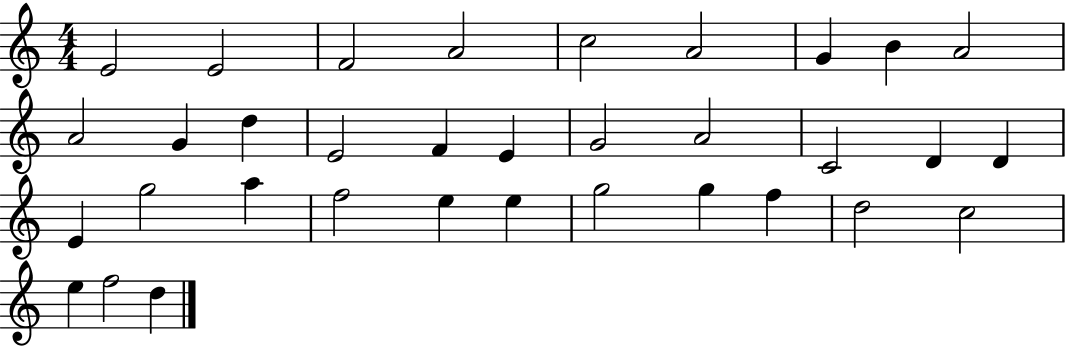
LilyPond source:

{
  \clef treble
  \numericTimeSignature
  \time 4/4
  \key c \major
  e'2 e'2 | f'2 a'2 | c''2 a'2 | g'4 b'4 a'2 | \break a'2 g'4 d''4 | e'2 f'4 e'4 | g'2 a'2 | c'2 d'4 d'4 | \break e'4 g''2 a''4 | f''2 e''4 e''4 | g''2 g''4 f''4 | d''2 c''2 | \break e''4 f''2 d''4 | \bar "|."
}